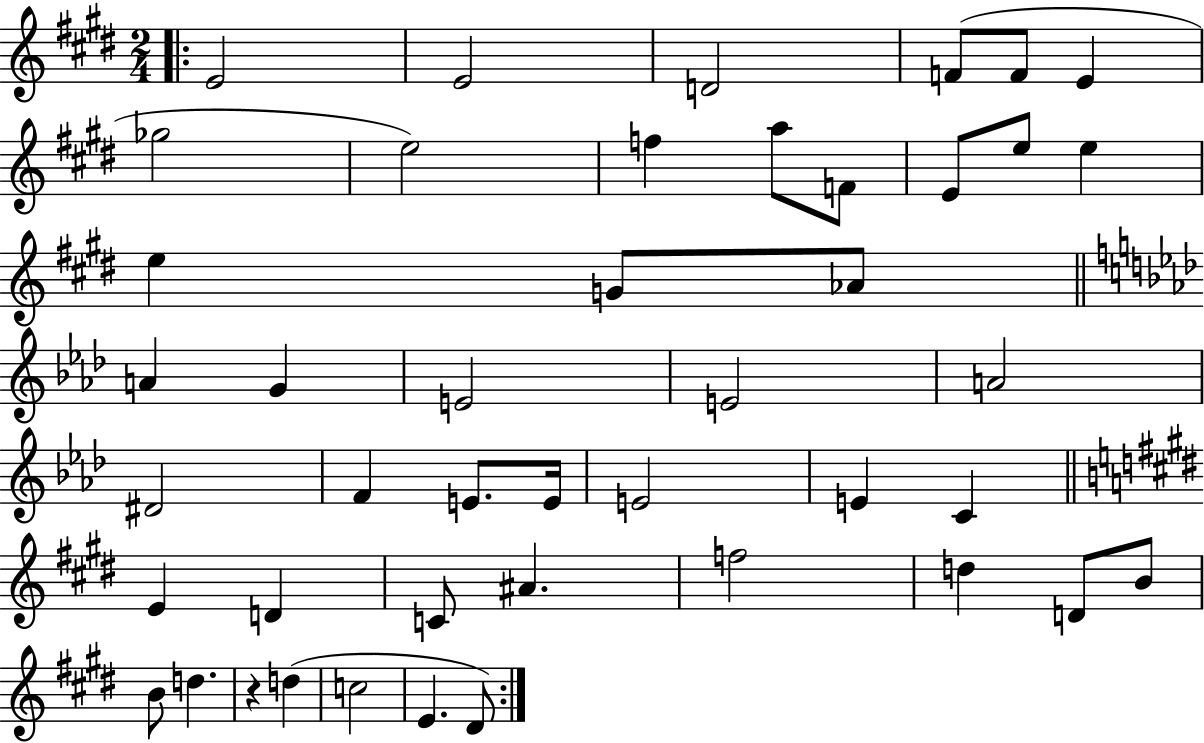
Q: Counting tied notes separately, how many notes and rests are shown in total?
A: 44